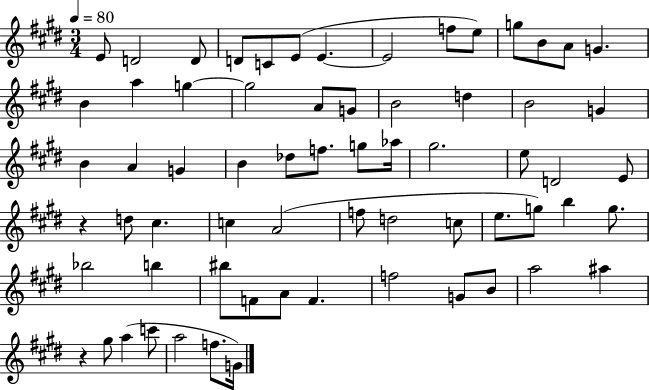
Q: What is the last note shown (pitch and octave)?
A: G4